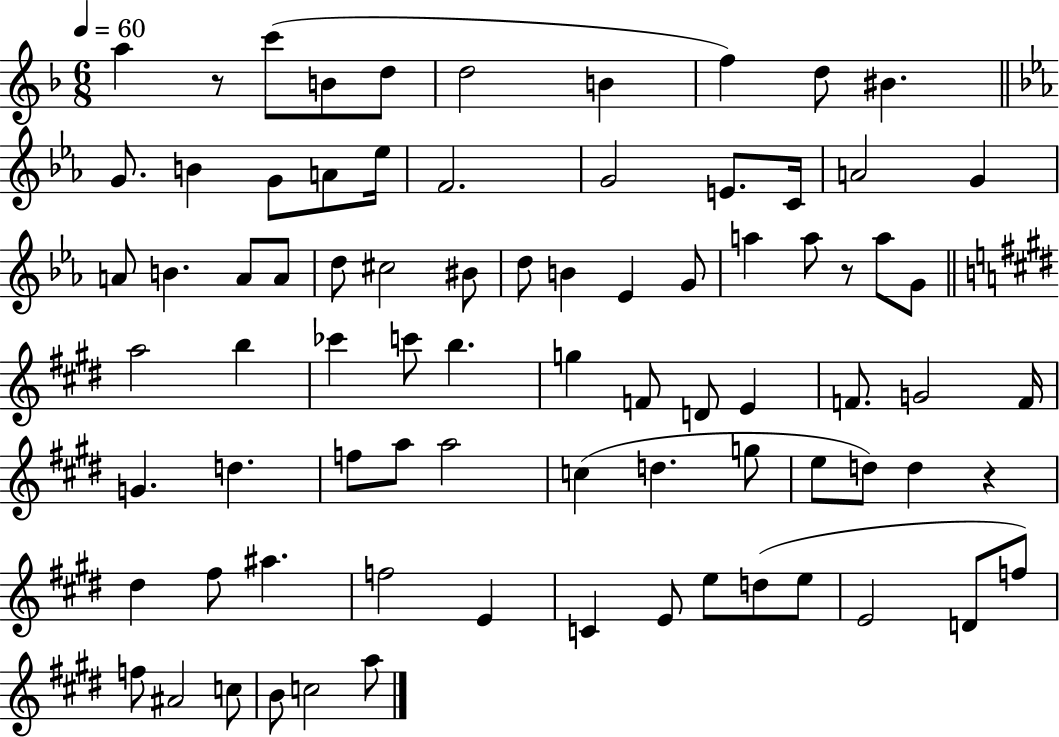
X:1
T:
M:6/8
L:1/8
Q:1/4=60
K:F
a2 z (c' =B d | d4 =B2 | f2) d ^B3 ||
K:Cm
G3/2 =B2 G =A e/2 | F6 | G4 =E3/2 C/2 | =A4 G2 |
=A =B3 =A =A | d ^c4 ^B | d =B2 E2 G | =a2 =a z =a G ||
K:E
a4 b2 | _c'2 =c' b3 | =g2 =F =D E2 | =F3/2 =G4 =F/2 |
=G3 =d3 | =f a a4 | (=c2 =d3 =g | e =d) =d2 z2 |
d2 f ^a3 | =f4 E2 | =C2 E e (=d e | E4 =D =f) |
=f ^A4 =c | B =c4 a |]